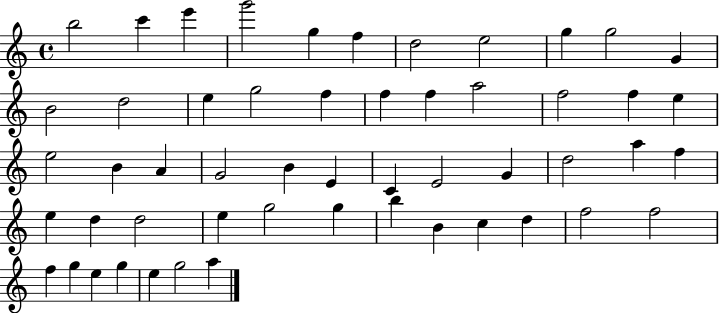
X:1
T:
M:C
L:1/8
K:C
b4 c'2 e'2 | g'4 g2 f2 | d4 e4 | g2 g4 G2 |
B4 d4 | e2 g4 f2 | f2 f2 a4 | f4 f2 e2 |
e4 B2 A2 | G4 B2 E2 | C2 E4 G2 | d4 a2 f2 |
e2 d2 d4 | e2 g4 g2 | b2 B2 c2 d2 | f4 f4 |
f2 g2 e2 g2 | e2 g4 a2 |]